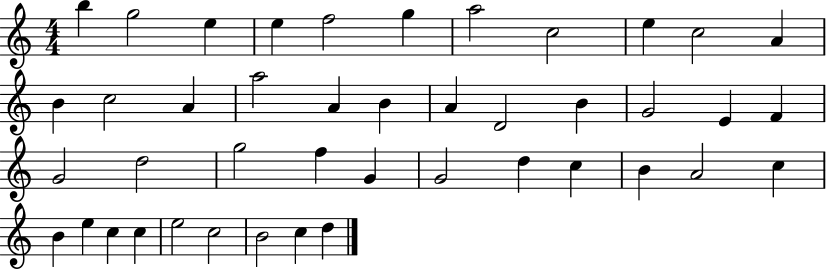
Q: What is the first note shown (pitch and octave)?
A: B5